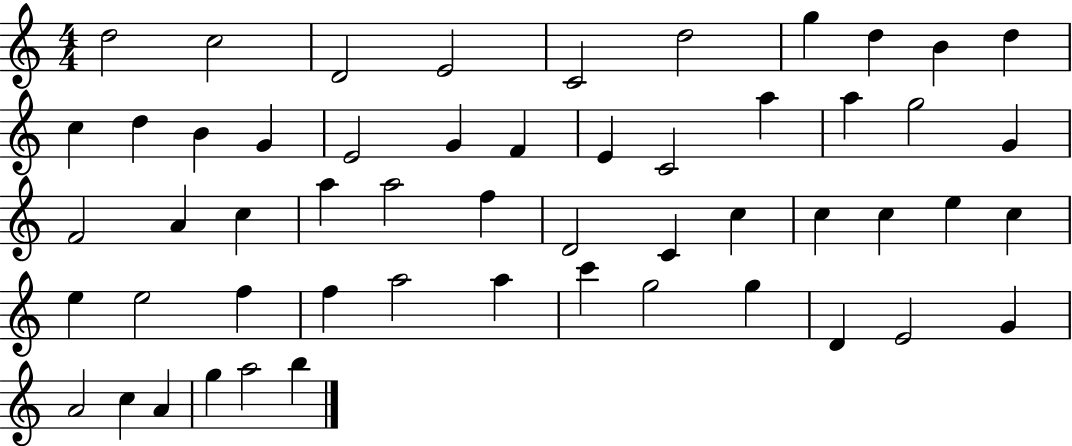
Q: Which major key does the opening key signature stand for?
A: C major